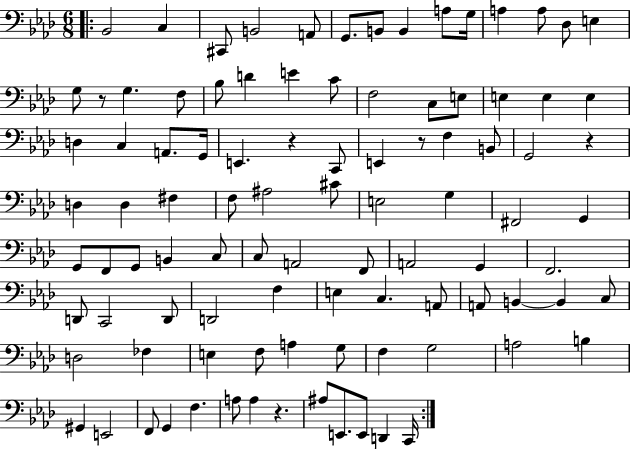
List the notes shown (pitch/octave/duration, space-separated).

Bb2/h C3/q C#2/e B2/h A2/e G2/e. B2/e B2/q A3/e G3/s A3/q A3/e Db3/e E3/q G3/e R/e G3/q. F3/e Bb3/e D4/q E4/q C4/e F3/h C3/e E3/e E3/q E3/q E3/q D3/q C3/q A2/e. G2/s E2/q. R/q C2/e E2/q R/e F3/q B2/e G2/h R/q D3/q D3/q F#3/q F3/e A#3/h C#4/e E3/h G3/q F#2/h G2/q G2/e F2/e G2/e B2/q C3/e C3/e A2/h F2/e A2/h G2/q F2/h. D2/e C2/h D2/e D2/h F3/q E3/q C3/q. A2/e A2/e B2/q B2/q C3/e D3/h Fb3/q E3/q F3/e A3/q G3/e F3/q G3/h A3/h B3/q G#2/q E2/h F2/e G2/q F3/q. A3/e A3/q R/q. A#3/e E2/e. E2/e D2/q C2/s